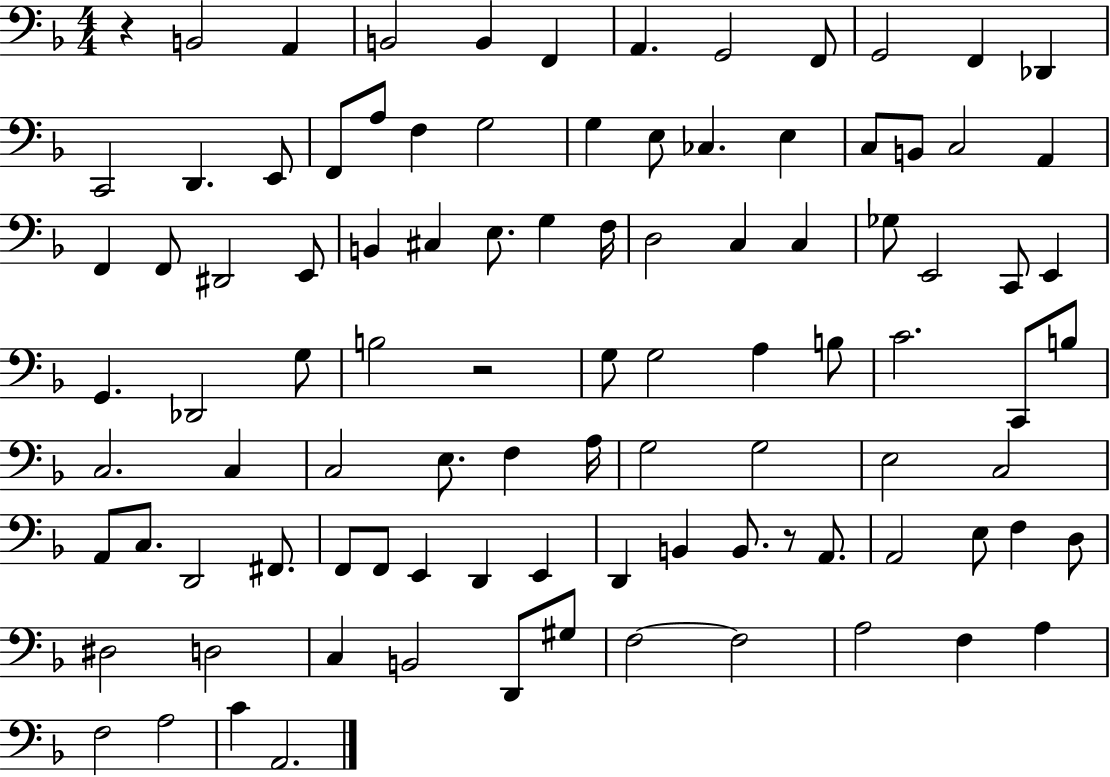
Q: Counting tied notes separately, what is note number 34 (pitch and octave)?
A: G3